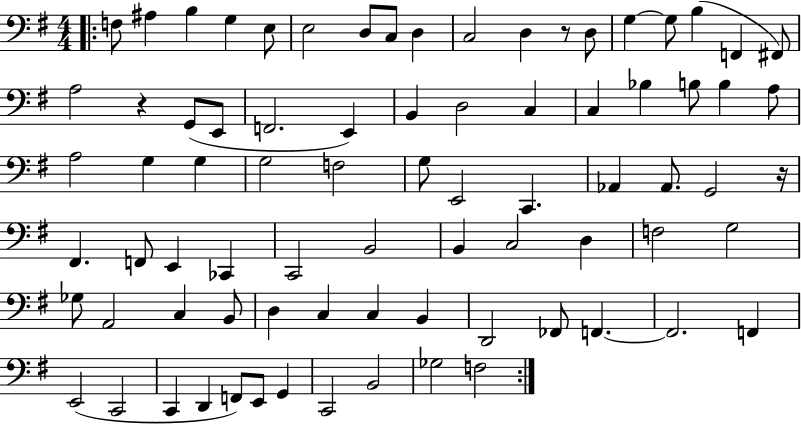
{
  \clef bass
  \numericTimeSignature
  \time 4/4
  \key g \major
  \repeat volta 2 { \bar ".|:" f8 ais4 b4 g4 e8 | e2 d8 c8 d4 | c2 d4 r8 d8 | g4~ g8 b4( f,4 fis,8) | \break a2 r4 g,8( e,8 | f,2. e,4) | b,4 d2 c4 | c4 bes4 b8 b4 a8 | \break a2 g4 g4 | g2 f2 | g8 e,2 c,4. | aes,4 aes,8. g,2 r16 | \break fis,4. f,8 e,4 ces,4 | c,2 b,2 | b,4 c2 d4 | f2 g2 | \break ges8 a,2 c4 b,8 | d4 c4 c4 b,4 | d,2 fes,8 f,4.~ | f,2. f,4 | \break e,2( c,2 | c,4 d,4 f,8) e,8 g,4 | c,2 b,2 | ges2 f2 | \break }
}